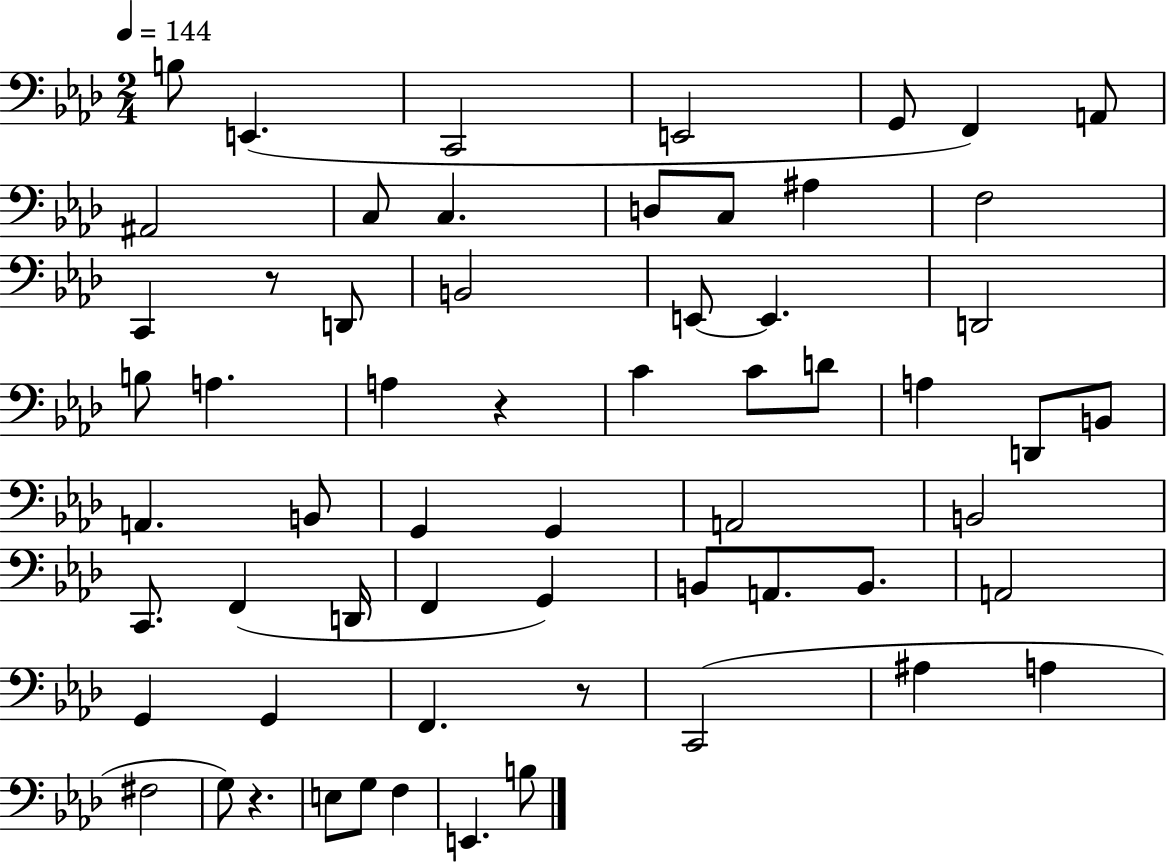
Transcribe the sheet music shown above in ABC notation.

X:1
T:
M:2/4
L:1/8
Q:1/4=144
K:Ab clef=bass
=B, (=E,,3 | C,,4 | =E,,4 | G,, F,,2) =A,, |
^A,,4 | C, C,3 | =D, C, ^A,2 | F,4 |
C,,2 z =D,, | =B,,4 | =E,,- =E,,3 | =D,,4 |
=B, =A,3 | =A,2 z2 | C2 C =D | =A,2 =D,, =B,, |
=A,,3 =B,, | G,,2 G,,2 | =A,,4 | =B,,4 |
C,,3/2 (F,,2 =D,,/2 | F,,2 G,,2) | =B,, =A,,3/2 =B,,3/2 | =A,,4 |
G,,2 G,,2 | F,,3 z | (C,,4 | ^A,2 =A,2 |
^F,4 | G,) z3 | =E, G, F,2 | =E,,3 =B, |]